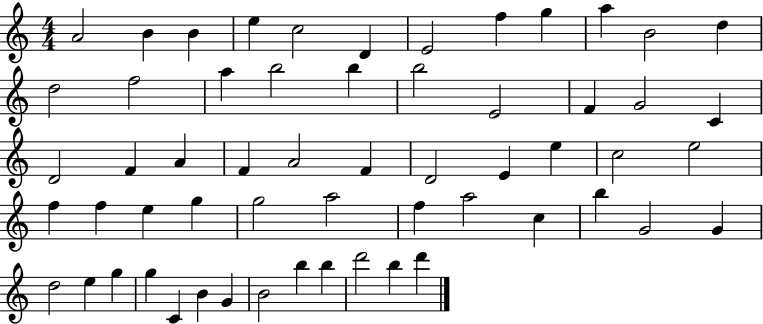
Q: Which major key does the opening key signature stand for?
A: C major